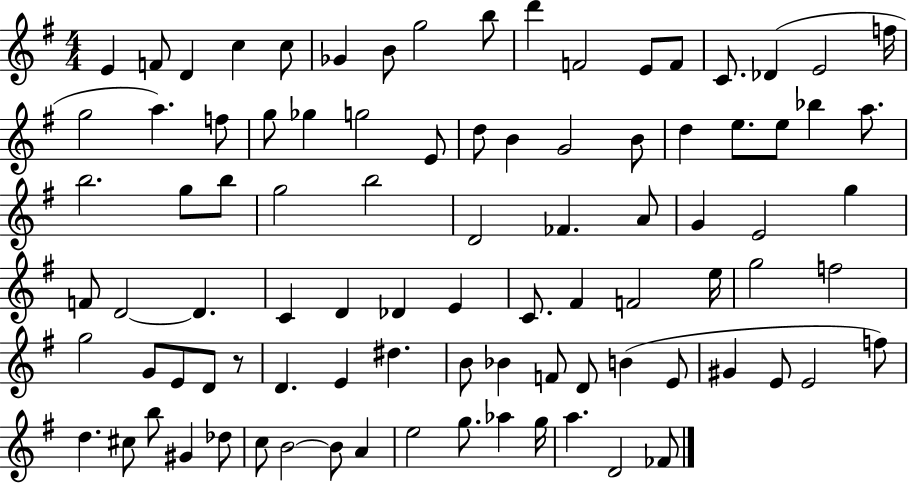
{
  \clef treble
  \numericTimeSignature
  \time 4/4
  \key g \major
  e'4 f'8 d'4 c''4 c''8 | ges'4 b'8 g''2 b''8 | d'''4 f'2 e'8 f'8 | c'8. des'4( e'2 f''16 | \break g''2 a''4.) f''8 | g''8 ges''4 g''2 e'8 | d''8 b'4 g'2 b'8 | d''4 e''8. e''8 bes''4 a''8. | \break b''2. g''8 b''8 | g''2 b''2 | d'2 fes'4. a'8 | g'4 e'2 g''4 | \break f'8 d'2~ d'4. | c'4 d'4 des'4 e'4 | c'8. fis'4 f'2 e''16 | g''2 f''2 | \break g''2 g'8 e'8 d'8 r8 | d'4. e'4 dis''4. | b'8 bes'4 f'8 d'8 b'4( e'8 | gis'4 e'8 e'2 f''8) | \break d''4. cis''8 b''8 gis'4 des''8 | c''8 b'2~ b'8 a'4 | e''2 g''8. aes''4 g''16 | a''4. d'2 fes'8 | \break \bar "|."
}